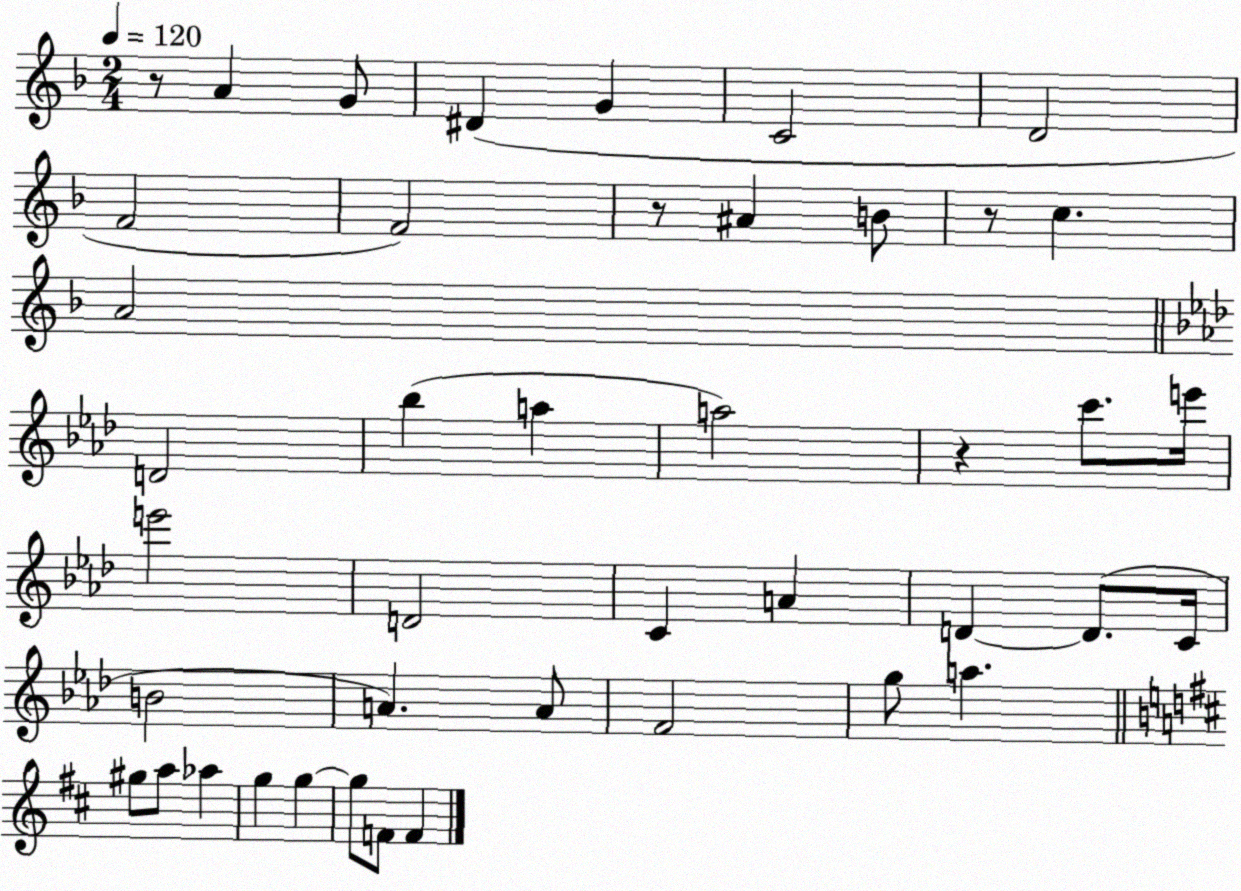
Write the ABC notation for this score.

X:1
T:
M:2/4
L:1/8
Q:1/4=120
K:F
z A2 G | (^D2 G2 | C4 | D4 |
F4 | F4) | z ^A2 =B | z c3 |
A4 ||
K:Fm
=D4 | (b2 =a2 | =a4) | z2 c'3/2 =e'/2 |
=e'4 | =D4 | C2 =A2 | =D2- (=D3/2 C/2 |
=B4 | =A3) =A | F4 | g =a3 ||
K:D
^g a _a2 | g2 g2- | g =F =F2 |]